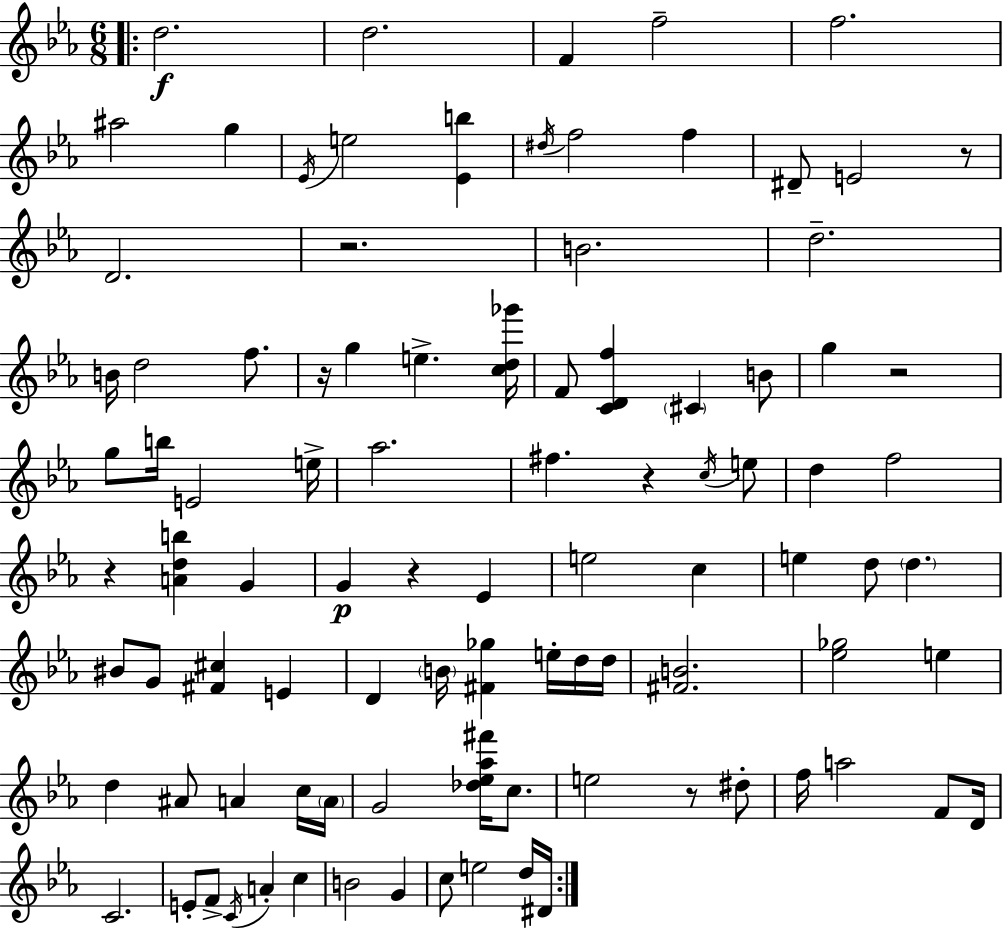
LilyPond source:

{
  \clef treble
  \numericTimeSignature
  \time 6/8
  \key ees \major
  \repeat volta 2 { \bar ".|:" d''2.\f | d''2. | f'4 f''2-- | f''2. | \break ais''2 g''4 | \acciaccatura { ees'16 } e''2 <ees' b''>4 | \acciaccatura { dis''16 } f''2 f''4 | dis'8-- e'2 r8 | \break d'2. | r2. | b'2. | d''2.-- | \break b'16 d''2 f''8. | r16 g''4 e''4.-> <c'' d'' ges'''>16 | f'8 <c' d' f''>4 \parenthesize cis'4 b'8 | g''4 r2 | \break g''8 b''16 e'2 e''16-> | aes''2. | fis''4. r4 \acciaccatura { c''16 } e''8 | d''4 f''2 | \break r4 <a' d'' b''>4 g'4 | g'4\p r4 ees'4 | e''2 c''4 | e''4 d''8 \parenthesize d''4. | \break bis'8 g'8 <fis' cis''>4 e'4 | d'4 \parenthesize b'16 <fis' ges''>4 e''16-. d''16 d''16 | <fis' b'>2. | <ees'' ges''>2 e''4 | \break d''4 ais'8 a'4 c''16 \parenthesize a'16 | g'2 <des'' ees'' aes'' fis'''>16 c''8. | e''2 r8 dis''8-. | f''16 a''2 f'8 d'16 | \break c'2. | e'8-. f'8-> \acciaccatura { c'16 } a'4-. c''4 | b'2 g'4 | c''8 e''2 d''16 dis'16 | \break }
}